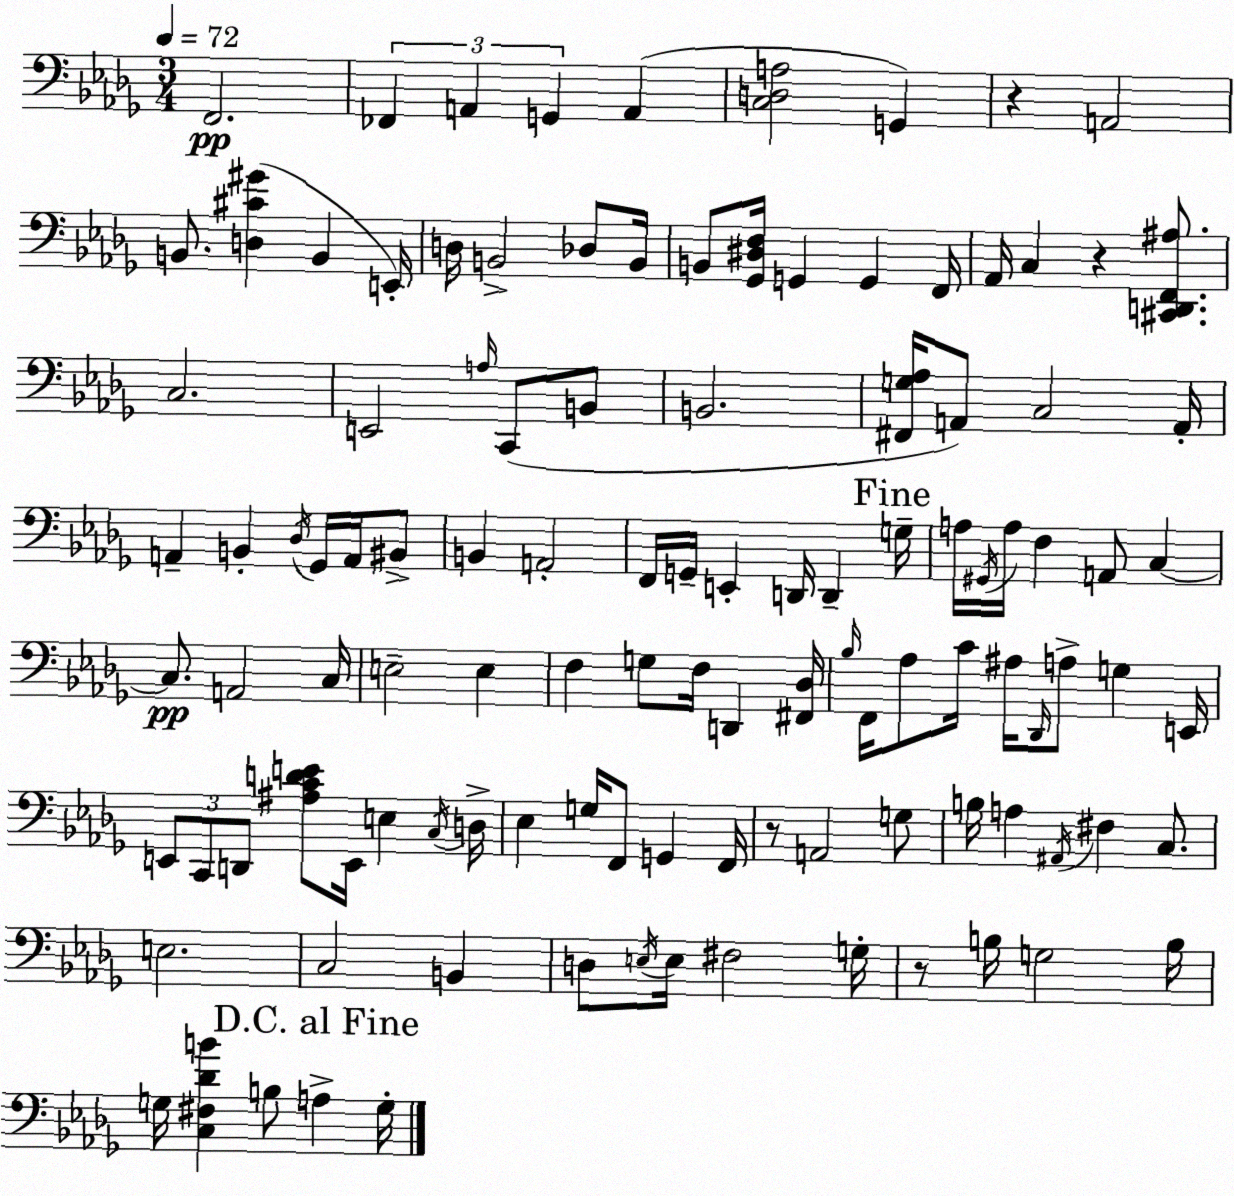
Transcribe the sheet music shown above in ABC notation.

X:1
T:
M:3/4
L:1/8
Q:1/4=72
K:Bbm clef=bass
!pp!F,,6 | (3_F,,2 =A,,2 =G,,2 (=A,,2 | [C,=D,=A,]4 =G,,2) | z2 =A,,4 |
=B,,3/2 ([=D,^C^G]2 =B,,2 .=E,,/2) | =D,/2 !accent!=B,,4 _D, =B,,/2 | =B,, [G,,^D,F,]/2 =G,,2 =G,,2 F,,/2 | A,,/2 C,2 z2 [^C,,=D,,F,,^A,]3/2 |
C,6 | =E,,4 {=A,/2} (C,, =B,, | =B,,6 | [^F,,=G,A,]/2 =A,,) C,4 .=A,,/2 |
!tenuto!=A,,2 .=B,,2 {/D,/2} G,,/2 =A,,/2 !accent!^B,, | =B,,2 .=A,,4 | F,,/2 !tenuto!=G,,/2 .=E,,2 =D,,/2 !tenuto!=D,,2 !tenuto!=G,/2 "^Fine"| =A,/2 {/^G,,/2} =A,/2 F,2 =A,, C,2- |
!pp!C,3/2 =A,,4 C,/2 | !tenuto!=E,4 =E,2 | F,2 =G, F,/2 =D,,2 [^F,,_D,]/2 | {B,/2} F,,/2 A, C/2 ^A,/2 {D,,/2} !accent!=A, =G,2 =E,,/2 |
(3=E,, C,, =D,, [^A,C=D=E] =E,,/2 =E,2 {/C,/2} !accent!=D,/2 | E,2 =G,/2 F,, =G,,2 F,,/2 | z =A,,4 =G, | =B,/2 =A,2 {/^A,,/2} ^F,2 C,3/2 |
=E,6 | C,4 =B,,2 | =D, {/=E,/2} =E,/2 ^F,4 .=G,/2 | z =B,/2 =G,4 =B,/2 |
=G,/2 [C,^F,D=B]2 =B, !accent!=A,2 .=G,/2 "^D.C. al Fine"|]